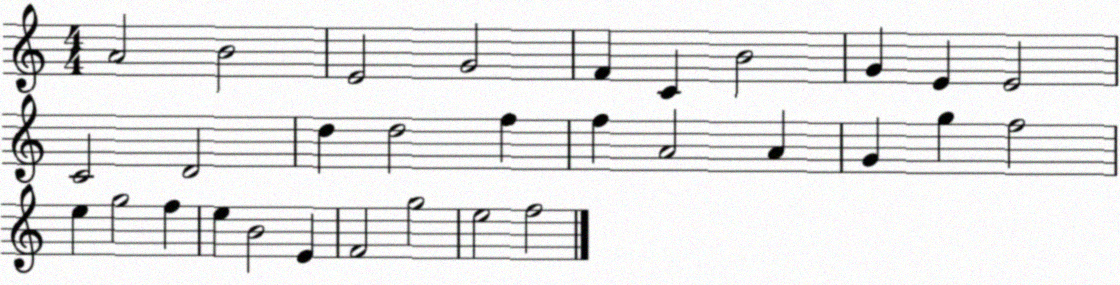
X:1
T:
M:4/4
L:1/8
K:C
A4 B4 | E4 G4 | F2 C2 B4 | G2 E2 E4 |
C4 D4 | d2 d4 f2 | f2 A4 A2 | G2 g2 f4 |
e2 g4 f2 | e2 B4 E2 | F4 g4 | e4 f4 |]